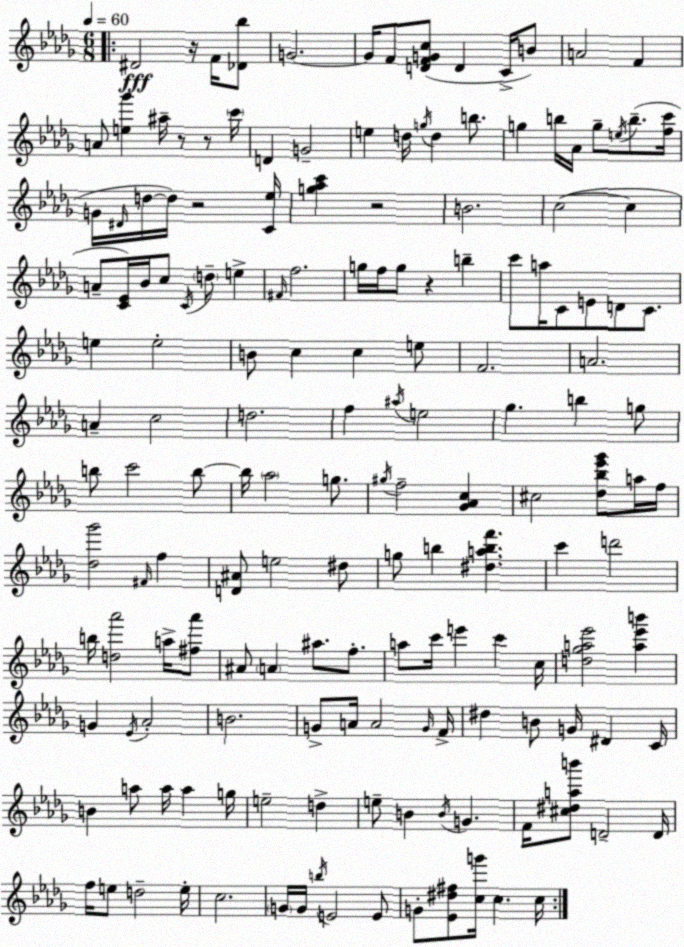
X:1
T:
M:6/8
L:1/8
Q:1/4=60
K:Bbm
|: !fff!^D4 z/2 F/2 [_Db] | =G6- | =G/2 F ([=DF=Gc] =D2 !accent!C/2 =B) | =A4 F2 |
=A [=eg']2 !tenuto!^a/2 z z c'/2 | =D2 !tenuto!=G4 | =e2 =d/2 {/=g/2} =d2 =b3/2 | =g2 =b/2 A/2 !tenuto!=g {/=e/2} (!tenuto!=b3/2 [fc']/2 |
=G/2 {^D/2} =d/2- =d/2) z4 [Ce]/2 | [=gac']2 z4 | =B6 | (c4- c2 |
!tenuto!=A [CE]/2) B/2 c {/C/2} !tenuto!=d !accent!=e2 | {^F/2} =f6 | =g/2 f/2 =g z2 !tenuto!=b2 | c' =a/2 C =E =D C3/2 |
=e2 .=e4 | =B c2 c2 =e | F6 | =A6 |
!tenuto!=A2 c4 | =d6 | f2 {/^a/2} =e4 | g3 =b2 =g |
=b c'4 =b- | =b/2 a4 =g3/2 | {/^g/2} !tenuto!f4 [_GAc]2 | ^c4 [dbe'g'] =a/2 f/2 |
[dg']4 {^F/2} =f2 | [=D^A] =e4 ^d | =g =b2 [^d=a=bf']3 | c'2 =d'4 |
=b/2 [=da']4 !accent!=a/2 [^f_a'] | ^A =A2 ^a3/2 .f3/2 | =a c'/2 =e'2 c'2 c/2 | [=dg=ae']4 [=ae'=b']2 |
=G2 {/E/2} .A4 | =B6 | !accent!=G =A/2 =A4 {=G/2} !accent!F/2 | ^d2 =B =G/2 ^D2 C/2 |
=B2 =a =a/2 =a2 =g/2 | !tenuto!=e4 !accent!=d2 | !tenuto!=e =B2 {/=B/2} =G3 | F/2 [^c^d=a=b'] !tenuto!=D4 =D/2 |
f/2 =e !tenuto!=d4 .=e/2 | c6 | =G/2 =G/2 {/=b/2} =E4 =E | .=G [E^d^f] [c=g']/2 c3 c/2 :|